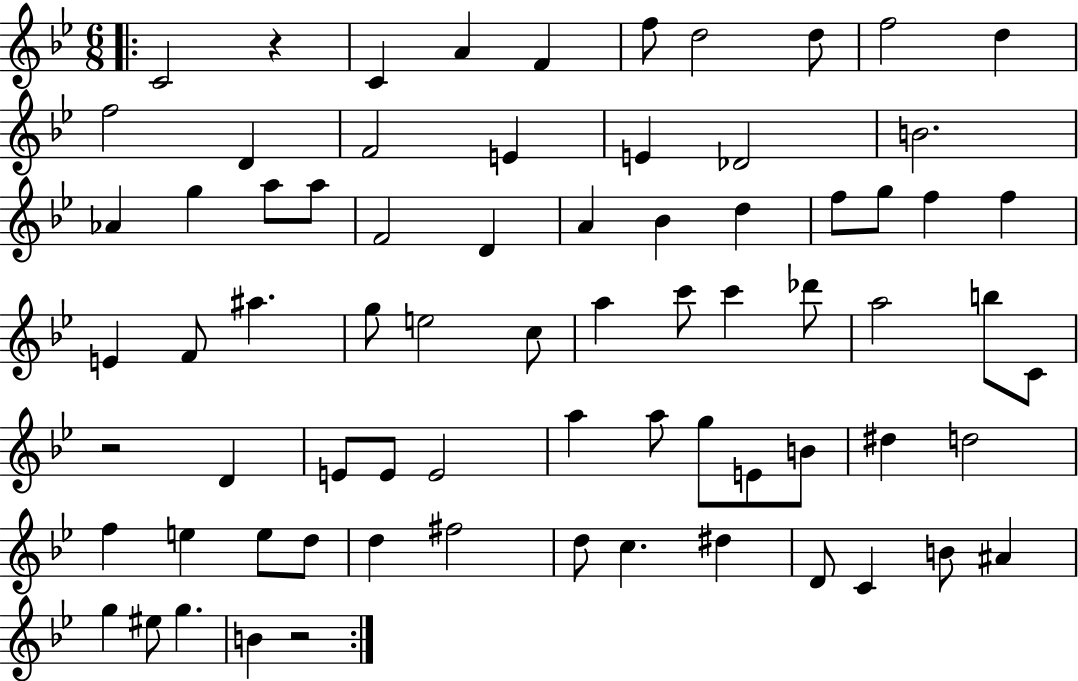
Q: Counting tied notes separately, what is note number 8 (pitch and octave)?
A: F5